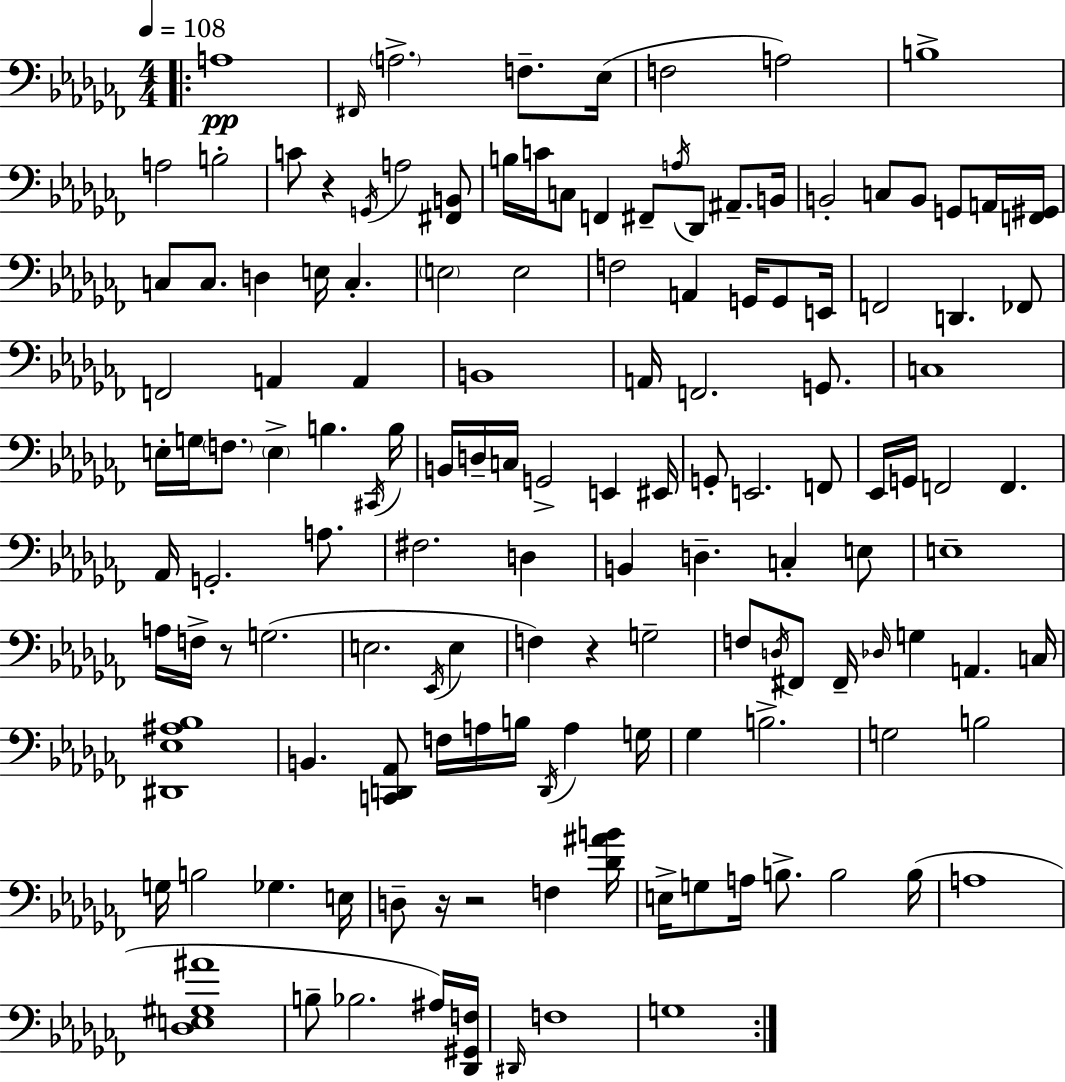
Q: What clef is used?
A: bass